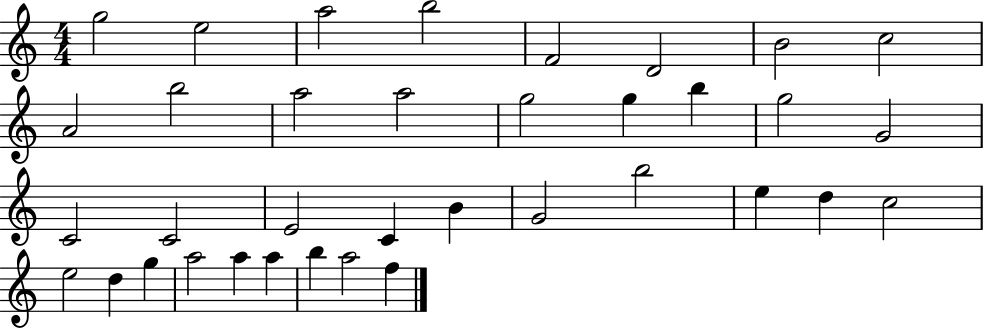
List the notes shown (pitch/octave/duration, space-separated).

G5/h E5/h A5/h B5/h F4/h D4/h B4/h C5/h A4/h B5/h A5/h A5/h G5/h G5/q B5/q G5/h G4/h C4/h C4/h E4/h C4/q B4/q G4/h B5/h E5/q D5/q C5/h E5/h D5/q G5/q A5/h A5/q A5/q B5/q A5/h F5/q